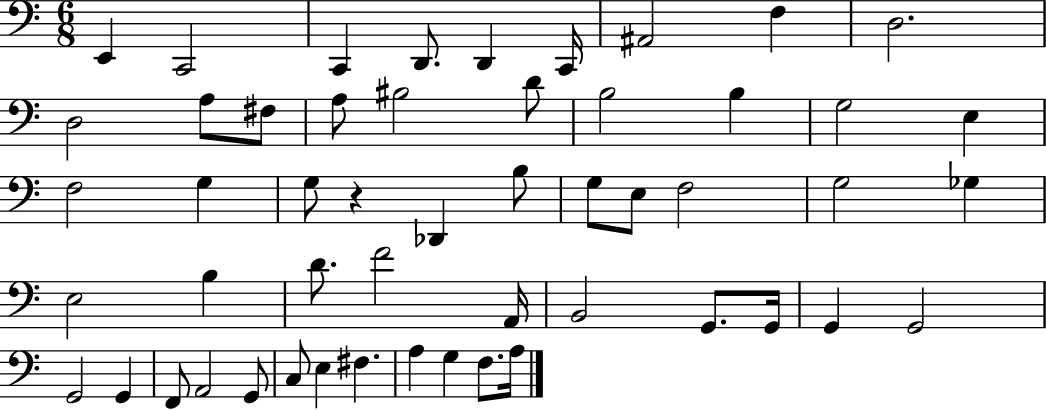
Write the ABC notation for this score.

X:1
T:
M:6/8
L:1/8
K:C clef=bass
E,,2 C,,4 | C,,2 D,,3/2 D,,2 C,,/2 | ^A,,4 F,2 | D,6 |
D,4 A, ^F, | A, ^B,4 D | B,4 B,2 | G,4 E,2 |
F,4 G,2 | G, z2 _D,,2 B, | G, E, F,4 | G,4 _G,2 |
E,4 B,2 | D3/2 F4 A,,/2 | B,,4 G,,3/2 G,,/2 | G,,2 G,,4 |
G,,4 G,,2 | F,, A,,4 G,, | C, E,2 ^F,3 | A,2 G,2 F,3/2 A,/2 |]